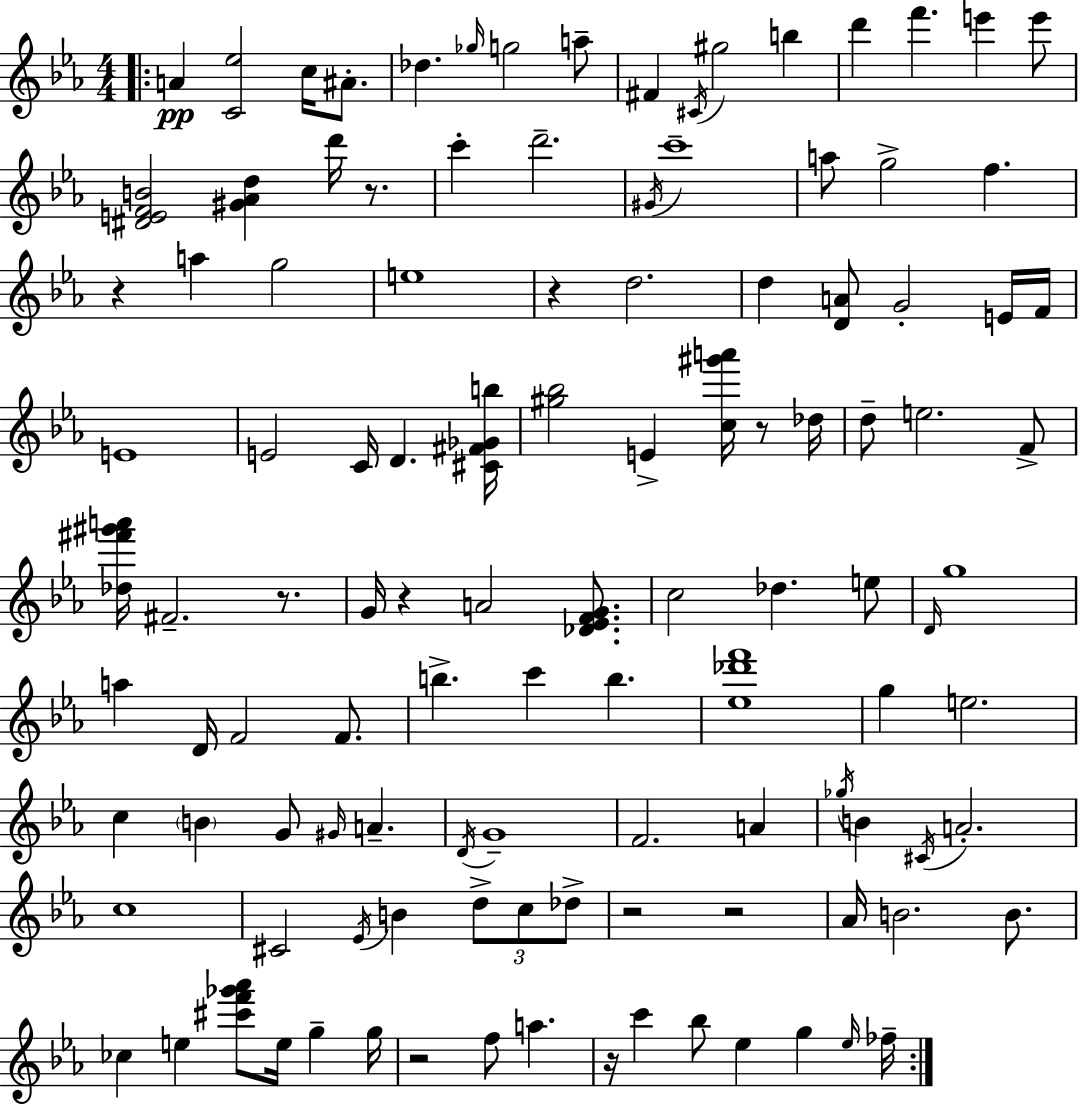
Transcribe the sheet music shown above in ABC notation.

X:1
T:
M:4/4
L:1/8
K:Cm
|: !pp!=A2 [Ce]4 c/2 .^A3/2 | _d3 {_g/2} =g4 !tenuto!=a | ^F2 {/^C/2} ^g4 =b2 | d'2 f'3 =e'2 =e' |
[^D=EF=B]4 [^GA=d]2 =d'/2 z3/2 | .c'2 !tenuto!d'6 | {/^G/2} !tenuto!c'8 | =a !accent!g4 f3 |
z2 =a2 g4 | =e8 | z2 d6 | d2 [D=A] .G4 =E/2 F/2 |
=E8 | =E4 C/2 D3 [^C^F_G=b]/2 | [^gb]4 !accent!=E2 [c^g'=a']/2 z _d/2 | !tenuto!d =e6 !accent!F |
[_d^f'^g'=a']/2 !tenuto!^F6 z3/2 | G/2 z2 =A4 [_DEFG]3/2 | c4 _d3 =e | {D/2} g8 |
=a2 D/2 F4 F3/2 | !accent!=b3 c'2 =b3 | [e_d'f']8 | g2 =e6 |
c2 =B2 G {^G/2} !tenuto!=A3 | {/D/2} !tenuto!G8 | F6 =A2 | {/_g/2} =B2 {/^C/2} .=A6 |
c8 | ^C4 {/E/2} =B2 (3!accent!d =c !accent!_d | z4 z4 | A/2 =B6 =B3/2 |
_c2 =e2 [^c'f'_g'a'] =e/2 !tenuto!=g2 =g/2 | z4 f =a3 | z/2 c'2 b e2 g2 {e/2} !tenuto!_f/2 :|